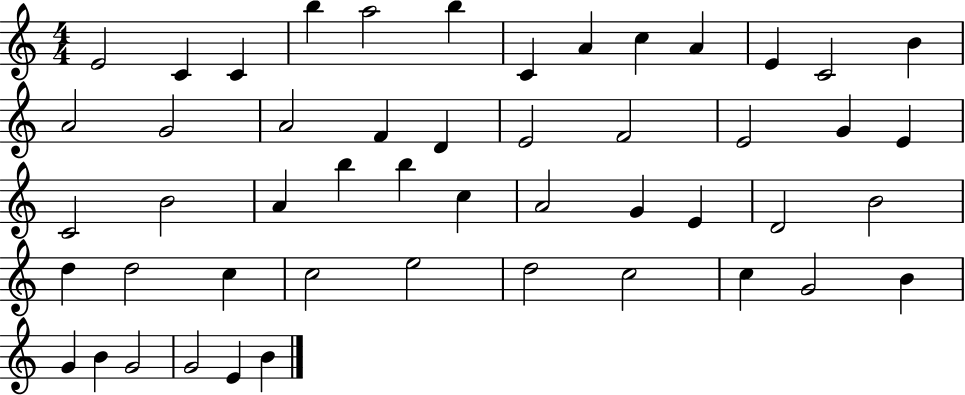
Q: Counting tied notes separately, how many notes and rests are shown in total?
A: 50